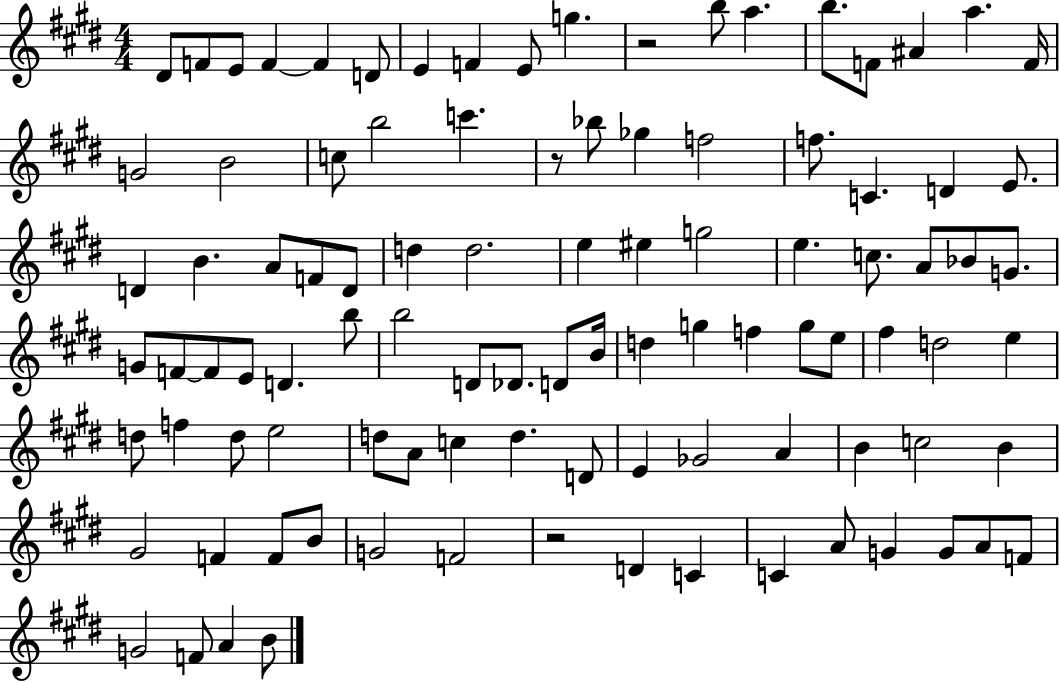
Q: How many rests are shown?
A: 3